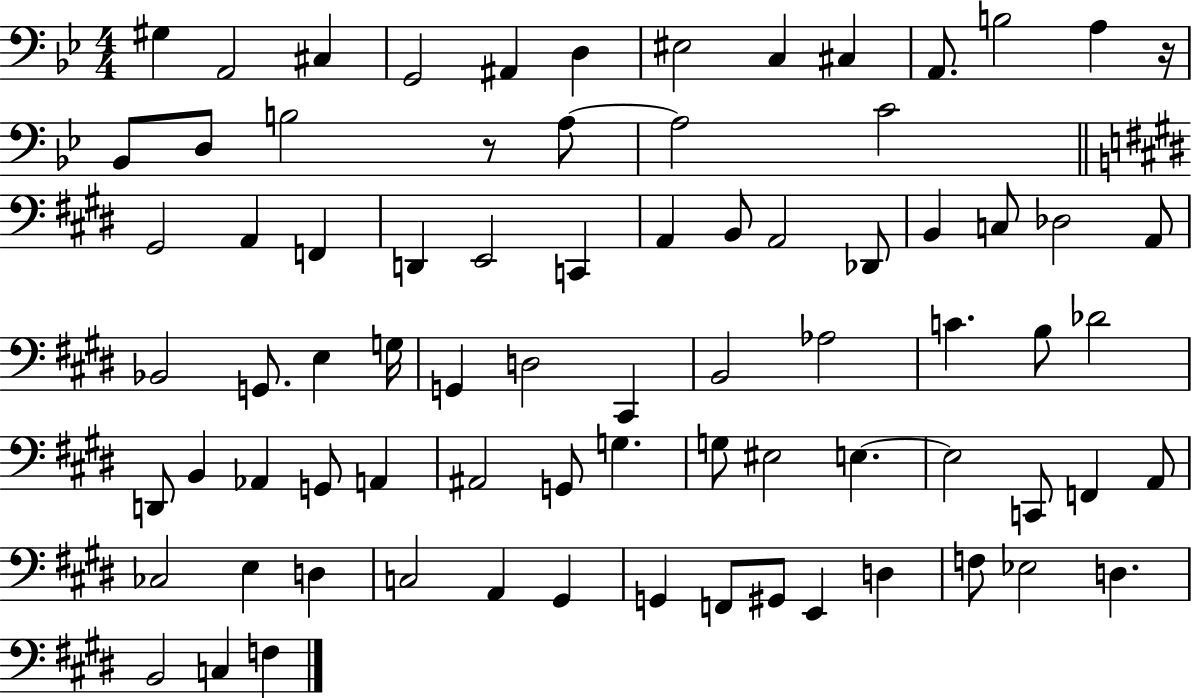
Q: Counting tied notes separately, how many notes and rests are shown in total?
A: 78